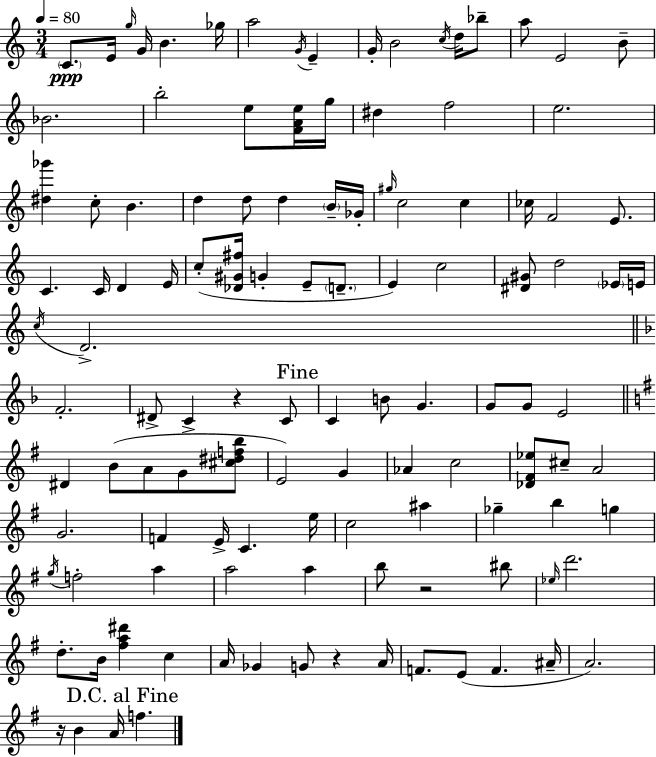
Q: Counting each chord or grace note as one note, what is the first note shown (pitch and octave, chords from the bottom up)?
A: C4